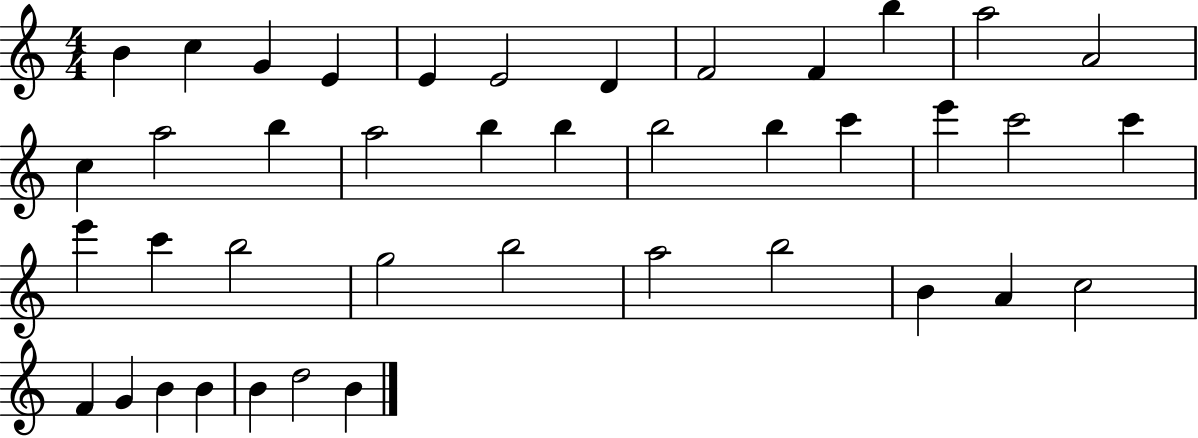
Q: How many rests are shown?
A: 0